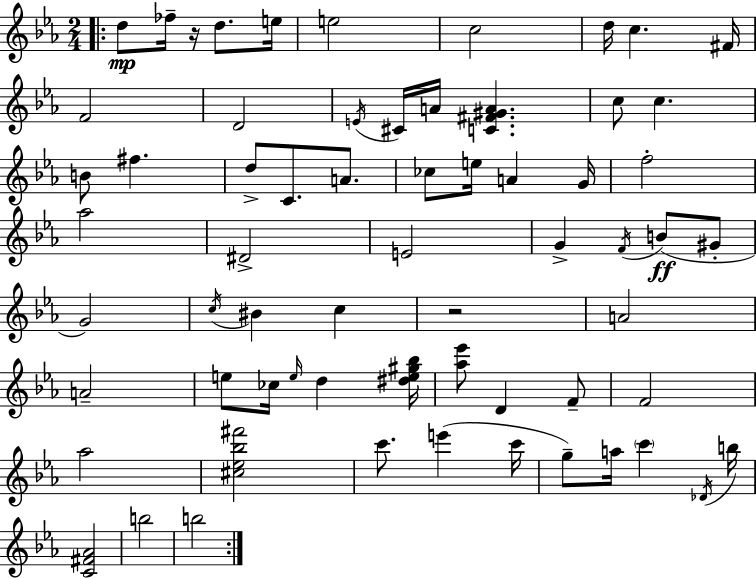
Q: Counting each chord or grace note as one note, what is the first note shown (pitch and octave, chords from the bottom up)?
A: D5